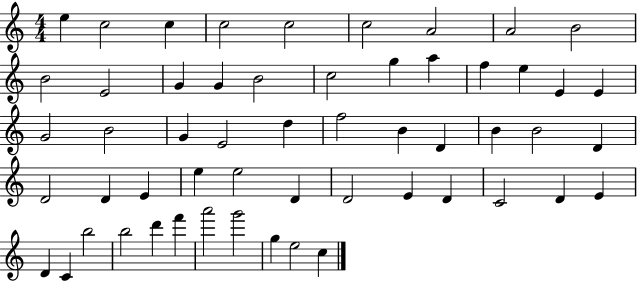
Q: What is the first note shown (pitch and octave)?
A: E5